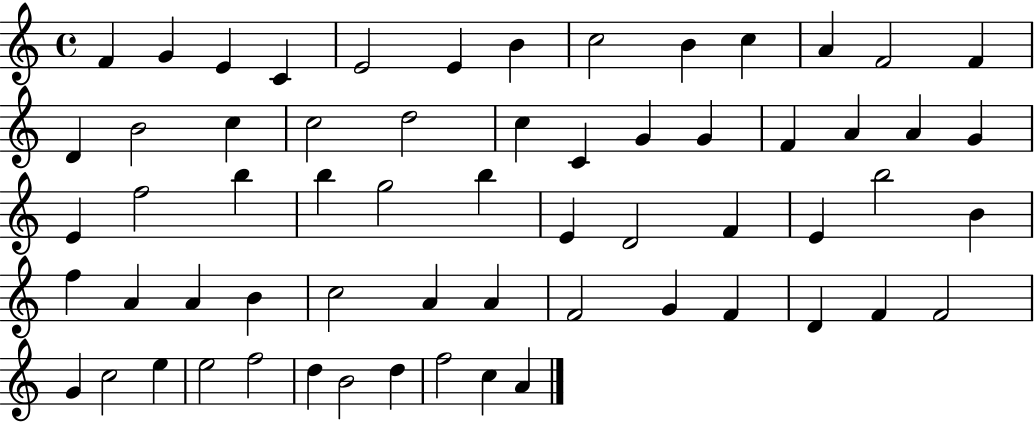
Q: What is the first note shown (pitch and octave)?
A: F4